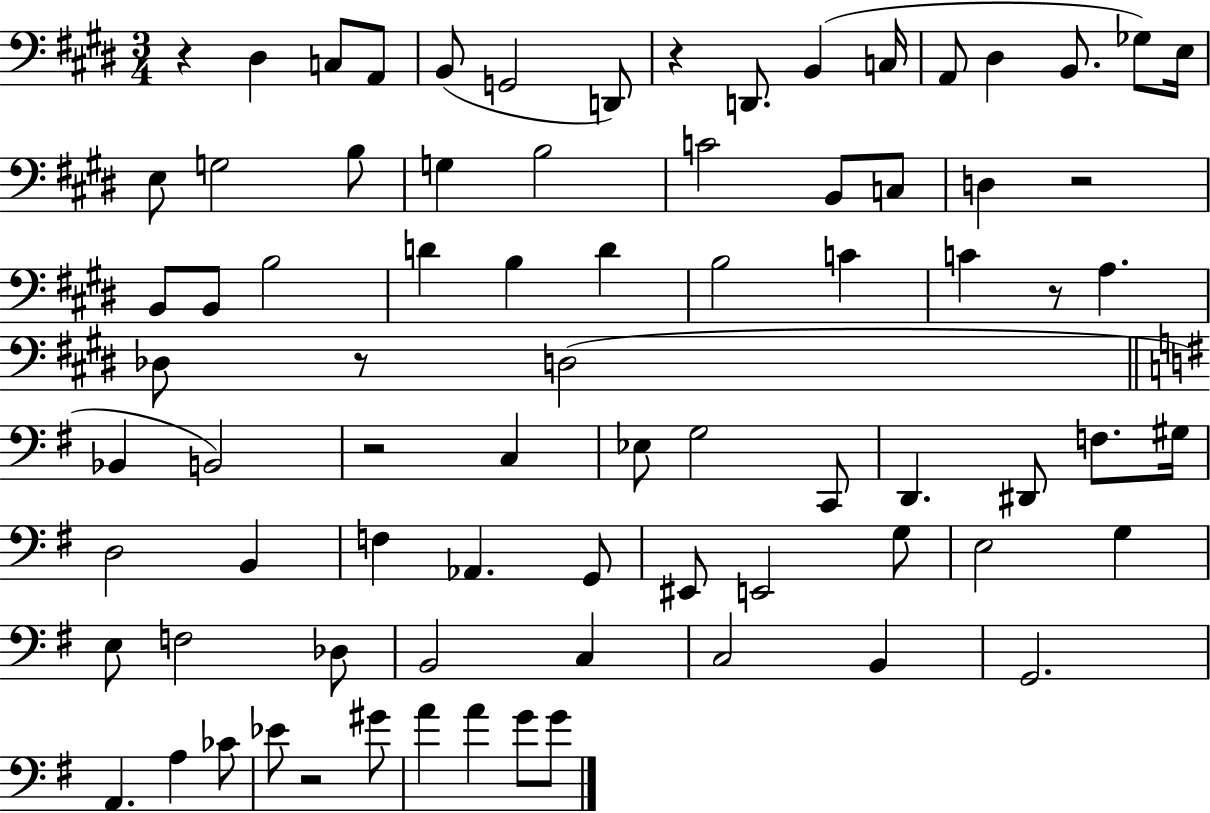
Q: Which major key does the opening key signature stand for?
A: E major